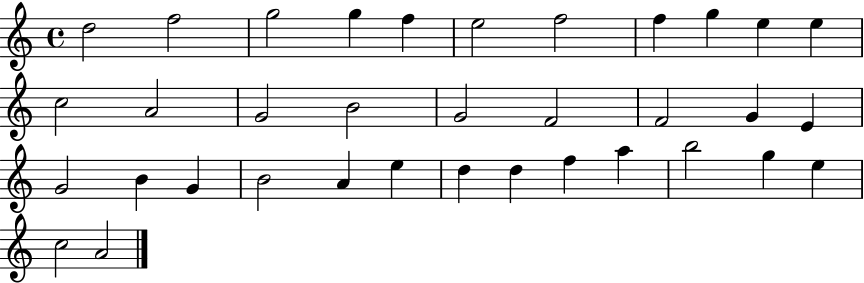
{
  \clef treble
  \time 4/4
  \defaultTimeSignature
  \key c \major
  d''2 f''2 | g''2 g''4 f''4 | e''2 f''2 | f''4 g''4 e''4 e''4 | \break c''2 a'2 | g'2 b'2 | g'2 f'2 | f'2 g'4 e'4 | \break g'2 b'4 g'4 | b'2 a'4 e''4 | d''4 d''4 f''4 a''4 | b''2 g''4 e''4 | \break c''2 a'2 | \bar "|."
}